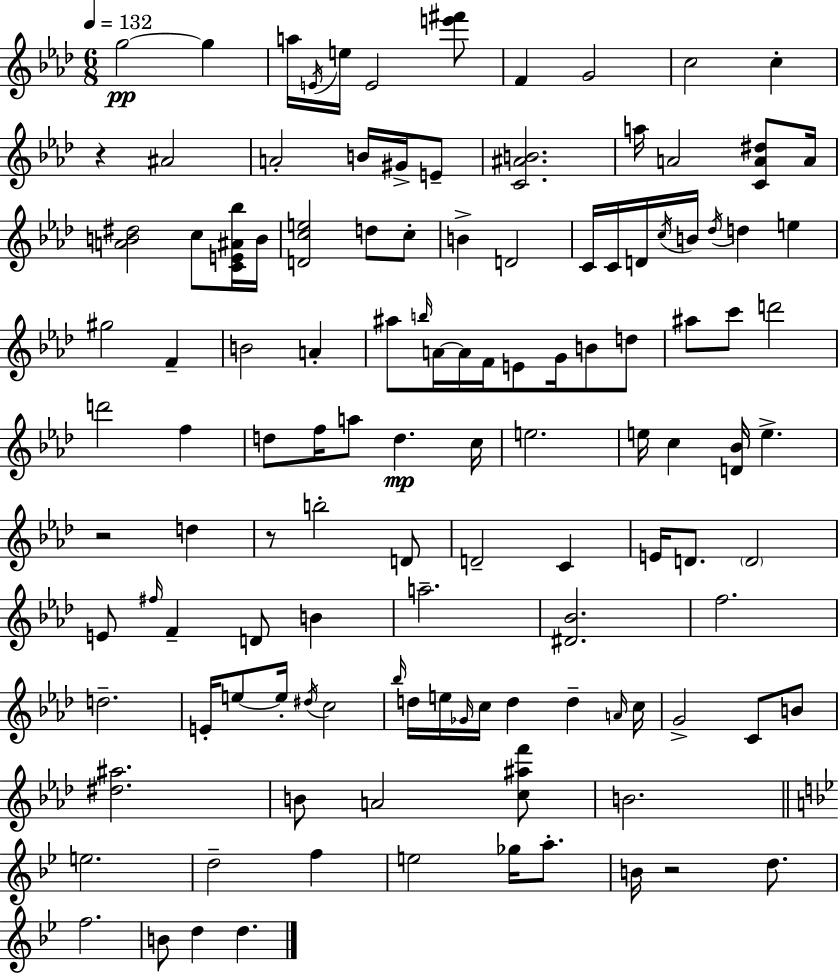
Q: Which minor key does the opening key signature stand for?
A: F minor